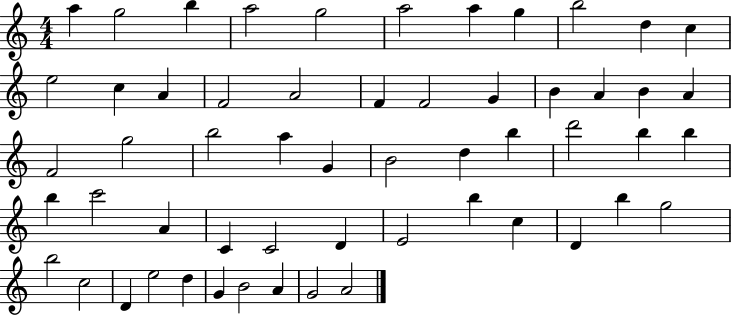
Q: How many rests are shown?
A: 0